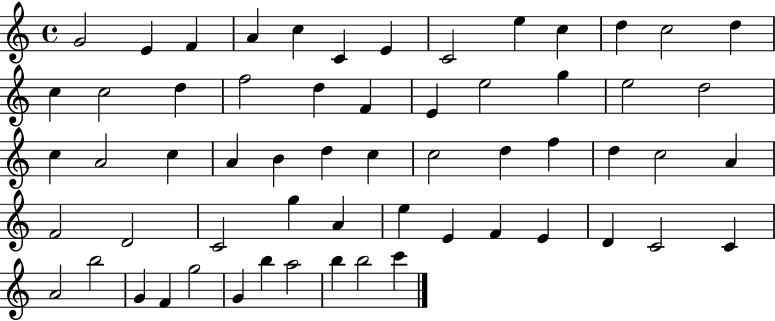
G4/h E4/q F4/q A4/q C5/q C4/q E4/q C4/h E5/q C5/q D5/q C5/h D5/q C5/q C5/h D5/q F5/h D5/q F4/q E4/q E5/h G5/q E5/h D5/h C5/q A4/h C5/q A4/q B4/q D5/q C5/q C5/h D5/q F5/q D5/q C5/h A4/q F4/h D4/h C4/h G5/q A4/q E5/q E4/q F4/q E4/q D4/q C4/h C4/q A4/h B5/h G4/q F4/q G5/h G4/q B5/q A5/h B5/q B5/h C6/q